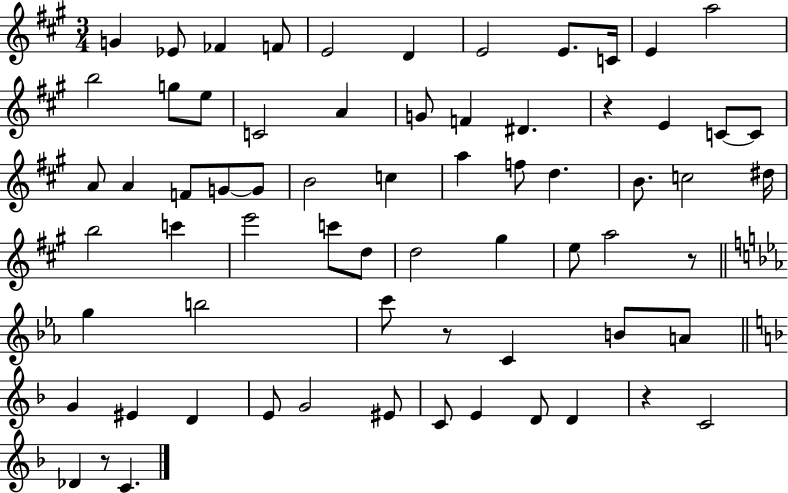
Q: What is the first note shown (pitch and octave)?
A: G4